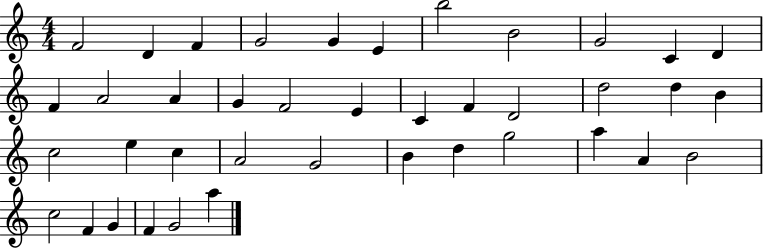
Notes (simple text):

F4/h D4/q F4/q G4/h G4/q E4/q B5/h B4/h G4/h C4/q D4/q F4/q A4/h A4/q G4/q F4/h E4/q C4/q F4/q D4/h D5/h D5/q B4/q C5/h E5/q C5/q A4/h G4/h B4/q D5/q G5/h A5/q A4/q B4/h C5/h F4/q G4/q F4/q G4/h A5/q